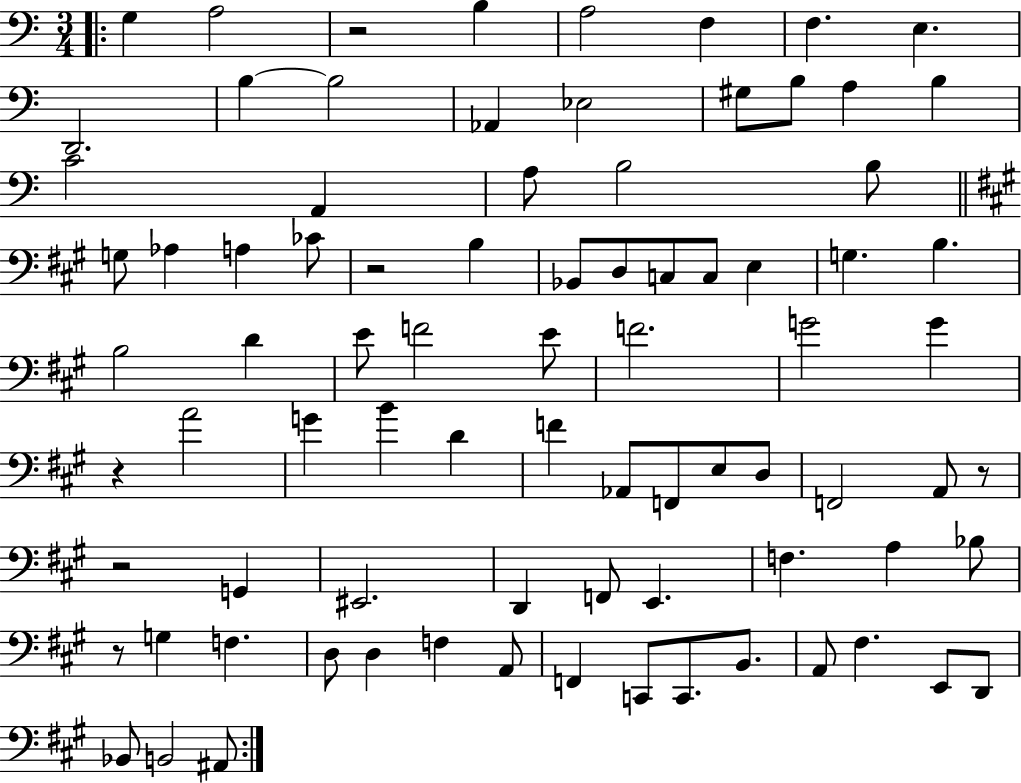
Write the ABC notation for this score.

X:1
T:
M:3/4
L:1/8
K:C clef=bass
|: G,2 A,4 | z4 B,2 | A,4 F,2 | F,3 E,3 |
D,,6 | B,2- B,4 | _A,,2 _E,4 | ^G, B, A,2 B,2 |
C4 A,,2 | A, B,4 B, ||
K:A clef=bass
=G, _A,2 =A,2 _C | z4 B,2 | _B,, D, =C, =C, E,2 | =G,3 B,3 |
B,4 D2 | E =F4 E | =F6 | =G4 =G2 |
z2 A4 | =G2 B2 D2 | =F2 _A,, =F,, E, D, | =F,,4 A,, z |
z4 =G,,2 | ^E,,6 | D,,2 =F,, E,,3 | =F,3 A,2 _B, |
z =G,2 =F,3 | D, D,2 =F,2 A,, | =F,,2 =C,, =C,,3/2 B,,3/2 | A,, F,3 E,, D,, |
_B,, =B,,4 ^A,, :|